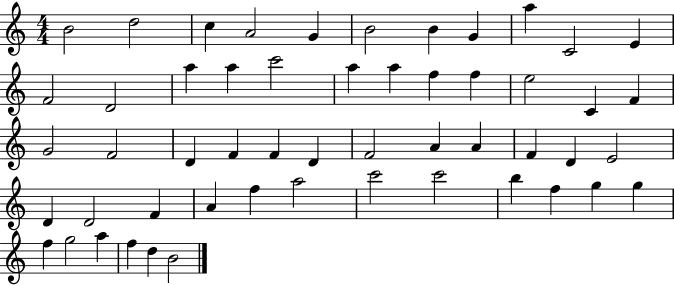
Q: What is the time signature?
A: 4/4